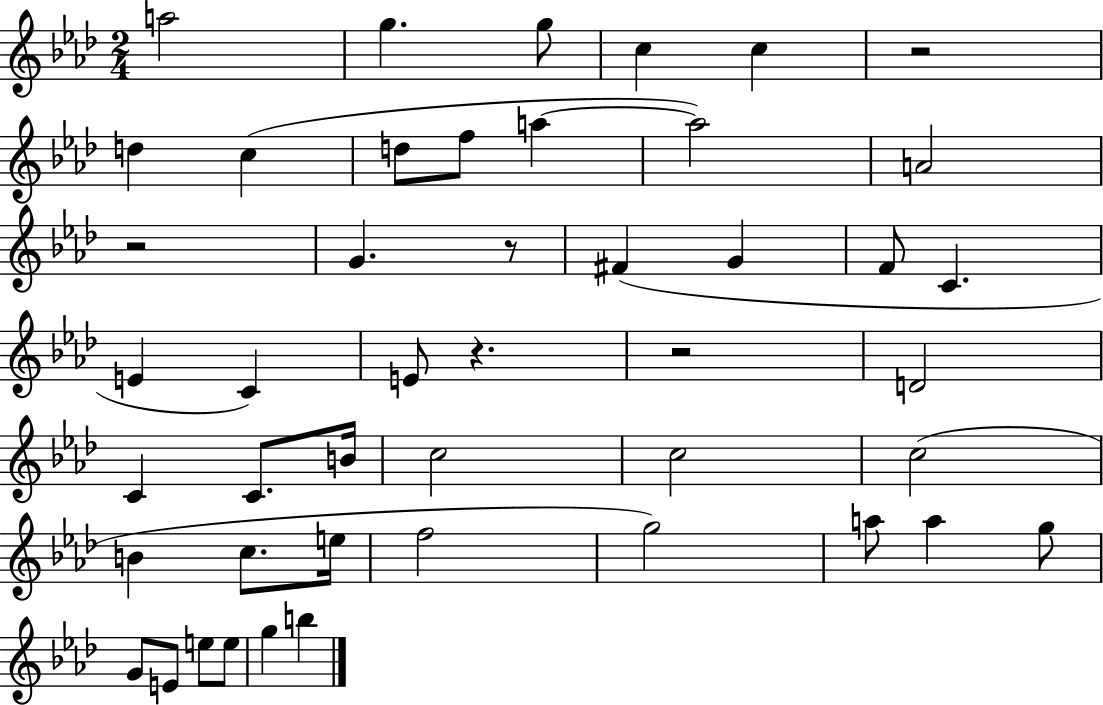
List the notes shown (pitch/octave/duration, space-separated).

A5/h G5/q. G5/e C5/q C5/q R/h D5/q C5/q D5/e F5/e A5/q A5/h A4/h R/h G4/q. R/e F#4/q G4/q F4/e C4/q. E4/q C4/q E4/e R/q. R/h D4/h C4/q C4/e. B4/s C5/h C5/h C5/h B4/q C5/e. E5/s F5/h G5/h A5/e A5/q G5/e G4/e E4/e E5/e E5/e G5/q B5/q